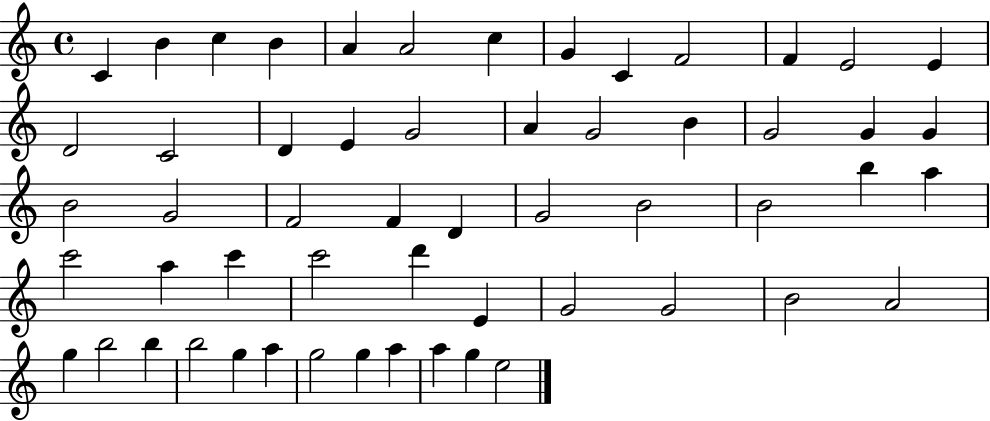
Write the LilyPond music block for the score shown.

{
  \clef treble
  \time 4/4
  \defaultTimeSignature
  \key c \major
  c'4 b'4 c''4 b'4 | a'4 a'2 c''4 | g'4 c'4 f'2 | f'4 e'2 e'4 | \break d'2 c'2 | d'4 e'4 g'2 | a'4 g'2 b'4 | g'2 g'4 g'4 | \break b'2 g'2 | f'2 f'4 d'4 | g'2 b'2 | b'2 b''4 a''4 | \break c'''2 a''4 c'''4 | c'''2 d'''4 e'4 | g'2 g'2 | b'2 a'2 | \break g''4 b''2 b''4 | b''2 g''4 a''4 | g''2 g''4 a''4 | a''4 g''4 e''2 | \break \bar "|."
}